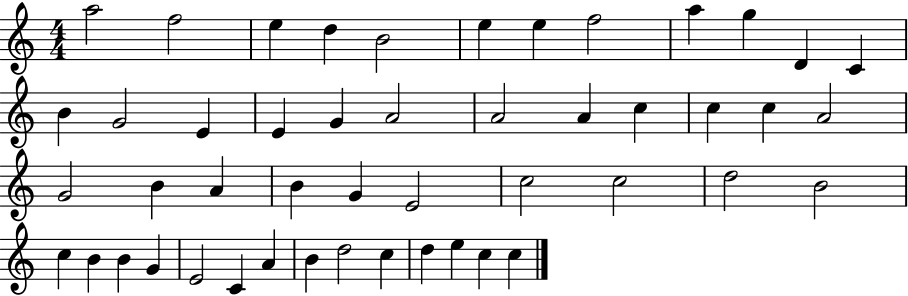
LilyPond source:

{
  \clef treble
  \numericTimeSignature
  \time 4/4
  \key c \major
  a''2 f''2 | e''4 d''4 b'2 | e''4 e''4 f''2 | a''4 g''4 d'4 c'4 | \break b'4 g'2 e'4 | e'4 g'4 a'2 | a'2 a'4 c''4 | c''4 c''4 a'2 | \break g'2 b'4 a'4 | b'4 g'4 e'2 | c''2 c''2 | d''2 b'2 | \break c''4 b'4 b'4 g'4 | e'2 c'4 a'4 | b'4 d''2 c''4 | d''4 e''4 c''4 c''4 | \break \bar "|."
}